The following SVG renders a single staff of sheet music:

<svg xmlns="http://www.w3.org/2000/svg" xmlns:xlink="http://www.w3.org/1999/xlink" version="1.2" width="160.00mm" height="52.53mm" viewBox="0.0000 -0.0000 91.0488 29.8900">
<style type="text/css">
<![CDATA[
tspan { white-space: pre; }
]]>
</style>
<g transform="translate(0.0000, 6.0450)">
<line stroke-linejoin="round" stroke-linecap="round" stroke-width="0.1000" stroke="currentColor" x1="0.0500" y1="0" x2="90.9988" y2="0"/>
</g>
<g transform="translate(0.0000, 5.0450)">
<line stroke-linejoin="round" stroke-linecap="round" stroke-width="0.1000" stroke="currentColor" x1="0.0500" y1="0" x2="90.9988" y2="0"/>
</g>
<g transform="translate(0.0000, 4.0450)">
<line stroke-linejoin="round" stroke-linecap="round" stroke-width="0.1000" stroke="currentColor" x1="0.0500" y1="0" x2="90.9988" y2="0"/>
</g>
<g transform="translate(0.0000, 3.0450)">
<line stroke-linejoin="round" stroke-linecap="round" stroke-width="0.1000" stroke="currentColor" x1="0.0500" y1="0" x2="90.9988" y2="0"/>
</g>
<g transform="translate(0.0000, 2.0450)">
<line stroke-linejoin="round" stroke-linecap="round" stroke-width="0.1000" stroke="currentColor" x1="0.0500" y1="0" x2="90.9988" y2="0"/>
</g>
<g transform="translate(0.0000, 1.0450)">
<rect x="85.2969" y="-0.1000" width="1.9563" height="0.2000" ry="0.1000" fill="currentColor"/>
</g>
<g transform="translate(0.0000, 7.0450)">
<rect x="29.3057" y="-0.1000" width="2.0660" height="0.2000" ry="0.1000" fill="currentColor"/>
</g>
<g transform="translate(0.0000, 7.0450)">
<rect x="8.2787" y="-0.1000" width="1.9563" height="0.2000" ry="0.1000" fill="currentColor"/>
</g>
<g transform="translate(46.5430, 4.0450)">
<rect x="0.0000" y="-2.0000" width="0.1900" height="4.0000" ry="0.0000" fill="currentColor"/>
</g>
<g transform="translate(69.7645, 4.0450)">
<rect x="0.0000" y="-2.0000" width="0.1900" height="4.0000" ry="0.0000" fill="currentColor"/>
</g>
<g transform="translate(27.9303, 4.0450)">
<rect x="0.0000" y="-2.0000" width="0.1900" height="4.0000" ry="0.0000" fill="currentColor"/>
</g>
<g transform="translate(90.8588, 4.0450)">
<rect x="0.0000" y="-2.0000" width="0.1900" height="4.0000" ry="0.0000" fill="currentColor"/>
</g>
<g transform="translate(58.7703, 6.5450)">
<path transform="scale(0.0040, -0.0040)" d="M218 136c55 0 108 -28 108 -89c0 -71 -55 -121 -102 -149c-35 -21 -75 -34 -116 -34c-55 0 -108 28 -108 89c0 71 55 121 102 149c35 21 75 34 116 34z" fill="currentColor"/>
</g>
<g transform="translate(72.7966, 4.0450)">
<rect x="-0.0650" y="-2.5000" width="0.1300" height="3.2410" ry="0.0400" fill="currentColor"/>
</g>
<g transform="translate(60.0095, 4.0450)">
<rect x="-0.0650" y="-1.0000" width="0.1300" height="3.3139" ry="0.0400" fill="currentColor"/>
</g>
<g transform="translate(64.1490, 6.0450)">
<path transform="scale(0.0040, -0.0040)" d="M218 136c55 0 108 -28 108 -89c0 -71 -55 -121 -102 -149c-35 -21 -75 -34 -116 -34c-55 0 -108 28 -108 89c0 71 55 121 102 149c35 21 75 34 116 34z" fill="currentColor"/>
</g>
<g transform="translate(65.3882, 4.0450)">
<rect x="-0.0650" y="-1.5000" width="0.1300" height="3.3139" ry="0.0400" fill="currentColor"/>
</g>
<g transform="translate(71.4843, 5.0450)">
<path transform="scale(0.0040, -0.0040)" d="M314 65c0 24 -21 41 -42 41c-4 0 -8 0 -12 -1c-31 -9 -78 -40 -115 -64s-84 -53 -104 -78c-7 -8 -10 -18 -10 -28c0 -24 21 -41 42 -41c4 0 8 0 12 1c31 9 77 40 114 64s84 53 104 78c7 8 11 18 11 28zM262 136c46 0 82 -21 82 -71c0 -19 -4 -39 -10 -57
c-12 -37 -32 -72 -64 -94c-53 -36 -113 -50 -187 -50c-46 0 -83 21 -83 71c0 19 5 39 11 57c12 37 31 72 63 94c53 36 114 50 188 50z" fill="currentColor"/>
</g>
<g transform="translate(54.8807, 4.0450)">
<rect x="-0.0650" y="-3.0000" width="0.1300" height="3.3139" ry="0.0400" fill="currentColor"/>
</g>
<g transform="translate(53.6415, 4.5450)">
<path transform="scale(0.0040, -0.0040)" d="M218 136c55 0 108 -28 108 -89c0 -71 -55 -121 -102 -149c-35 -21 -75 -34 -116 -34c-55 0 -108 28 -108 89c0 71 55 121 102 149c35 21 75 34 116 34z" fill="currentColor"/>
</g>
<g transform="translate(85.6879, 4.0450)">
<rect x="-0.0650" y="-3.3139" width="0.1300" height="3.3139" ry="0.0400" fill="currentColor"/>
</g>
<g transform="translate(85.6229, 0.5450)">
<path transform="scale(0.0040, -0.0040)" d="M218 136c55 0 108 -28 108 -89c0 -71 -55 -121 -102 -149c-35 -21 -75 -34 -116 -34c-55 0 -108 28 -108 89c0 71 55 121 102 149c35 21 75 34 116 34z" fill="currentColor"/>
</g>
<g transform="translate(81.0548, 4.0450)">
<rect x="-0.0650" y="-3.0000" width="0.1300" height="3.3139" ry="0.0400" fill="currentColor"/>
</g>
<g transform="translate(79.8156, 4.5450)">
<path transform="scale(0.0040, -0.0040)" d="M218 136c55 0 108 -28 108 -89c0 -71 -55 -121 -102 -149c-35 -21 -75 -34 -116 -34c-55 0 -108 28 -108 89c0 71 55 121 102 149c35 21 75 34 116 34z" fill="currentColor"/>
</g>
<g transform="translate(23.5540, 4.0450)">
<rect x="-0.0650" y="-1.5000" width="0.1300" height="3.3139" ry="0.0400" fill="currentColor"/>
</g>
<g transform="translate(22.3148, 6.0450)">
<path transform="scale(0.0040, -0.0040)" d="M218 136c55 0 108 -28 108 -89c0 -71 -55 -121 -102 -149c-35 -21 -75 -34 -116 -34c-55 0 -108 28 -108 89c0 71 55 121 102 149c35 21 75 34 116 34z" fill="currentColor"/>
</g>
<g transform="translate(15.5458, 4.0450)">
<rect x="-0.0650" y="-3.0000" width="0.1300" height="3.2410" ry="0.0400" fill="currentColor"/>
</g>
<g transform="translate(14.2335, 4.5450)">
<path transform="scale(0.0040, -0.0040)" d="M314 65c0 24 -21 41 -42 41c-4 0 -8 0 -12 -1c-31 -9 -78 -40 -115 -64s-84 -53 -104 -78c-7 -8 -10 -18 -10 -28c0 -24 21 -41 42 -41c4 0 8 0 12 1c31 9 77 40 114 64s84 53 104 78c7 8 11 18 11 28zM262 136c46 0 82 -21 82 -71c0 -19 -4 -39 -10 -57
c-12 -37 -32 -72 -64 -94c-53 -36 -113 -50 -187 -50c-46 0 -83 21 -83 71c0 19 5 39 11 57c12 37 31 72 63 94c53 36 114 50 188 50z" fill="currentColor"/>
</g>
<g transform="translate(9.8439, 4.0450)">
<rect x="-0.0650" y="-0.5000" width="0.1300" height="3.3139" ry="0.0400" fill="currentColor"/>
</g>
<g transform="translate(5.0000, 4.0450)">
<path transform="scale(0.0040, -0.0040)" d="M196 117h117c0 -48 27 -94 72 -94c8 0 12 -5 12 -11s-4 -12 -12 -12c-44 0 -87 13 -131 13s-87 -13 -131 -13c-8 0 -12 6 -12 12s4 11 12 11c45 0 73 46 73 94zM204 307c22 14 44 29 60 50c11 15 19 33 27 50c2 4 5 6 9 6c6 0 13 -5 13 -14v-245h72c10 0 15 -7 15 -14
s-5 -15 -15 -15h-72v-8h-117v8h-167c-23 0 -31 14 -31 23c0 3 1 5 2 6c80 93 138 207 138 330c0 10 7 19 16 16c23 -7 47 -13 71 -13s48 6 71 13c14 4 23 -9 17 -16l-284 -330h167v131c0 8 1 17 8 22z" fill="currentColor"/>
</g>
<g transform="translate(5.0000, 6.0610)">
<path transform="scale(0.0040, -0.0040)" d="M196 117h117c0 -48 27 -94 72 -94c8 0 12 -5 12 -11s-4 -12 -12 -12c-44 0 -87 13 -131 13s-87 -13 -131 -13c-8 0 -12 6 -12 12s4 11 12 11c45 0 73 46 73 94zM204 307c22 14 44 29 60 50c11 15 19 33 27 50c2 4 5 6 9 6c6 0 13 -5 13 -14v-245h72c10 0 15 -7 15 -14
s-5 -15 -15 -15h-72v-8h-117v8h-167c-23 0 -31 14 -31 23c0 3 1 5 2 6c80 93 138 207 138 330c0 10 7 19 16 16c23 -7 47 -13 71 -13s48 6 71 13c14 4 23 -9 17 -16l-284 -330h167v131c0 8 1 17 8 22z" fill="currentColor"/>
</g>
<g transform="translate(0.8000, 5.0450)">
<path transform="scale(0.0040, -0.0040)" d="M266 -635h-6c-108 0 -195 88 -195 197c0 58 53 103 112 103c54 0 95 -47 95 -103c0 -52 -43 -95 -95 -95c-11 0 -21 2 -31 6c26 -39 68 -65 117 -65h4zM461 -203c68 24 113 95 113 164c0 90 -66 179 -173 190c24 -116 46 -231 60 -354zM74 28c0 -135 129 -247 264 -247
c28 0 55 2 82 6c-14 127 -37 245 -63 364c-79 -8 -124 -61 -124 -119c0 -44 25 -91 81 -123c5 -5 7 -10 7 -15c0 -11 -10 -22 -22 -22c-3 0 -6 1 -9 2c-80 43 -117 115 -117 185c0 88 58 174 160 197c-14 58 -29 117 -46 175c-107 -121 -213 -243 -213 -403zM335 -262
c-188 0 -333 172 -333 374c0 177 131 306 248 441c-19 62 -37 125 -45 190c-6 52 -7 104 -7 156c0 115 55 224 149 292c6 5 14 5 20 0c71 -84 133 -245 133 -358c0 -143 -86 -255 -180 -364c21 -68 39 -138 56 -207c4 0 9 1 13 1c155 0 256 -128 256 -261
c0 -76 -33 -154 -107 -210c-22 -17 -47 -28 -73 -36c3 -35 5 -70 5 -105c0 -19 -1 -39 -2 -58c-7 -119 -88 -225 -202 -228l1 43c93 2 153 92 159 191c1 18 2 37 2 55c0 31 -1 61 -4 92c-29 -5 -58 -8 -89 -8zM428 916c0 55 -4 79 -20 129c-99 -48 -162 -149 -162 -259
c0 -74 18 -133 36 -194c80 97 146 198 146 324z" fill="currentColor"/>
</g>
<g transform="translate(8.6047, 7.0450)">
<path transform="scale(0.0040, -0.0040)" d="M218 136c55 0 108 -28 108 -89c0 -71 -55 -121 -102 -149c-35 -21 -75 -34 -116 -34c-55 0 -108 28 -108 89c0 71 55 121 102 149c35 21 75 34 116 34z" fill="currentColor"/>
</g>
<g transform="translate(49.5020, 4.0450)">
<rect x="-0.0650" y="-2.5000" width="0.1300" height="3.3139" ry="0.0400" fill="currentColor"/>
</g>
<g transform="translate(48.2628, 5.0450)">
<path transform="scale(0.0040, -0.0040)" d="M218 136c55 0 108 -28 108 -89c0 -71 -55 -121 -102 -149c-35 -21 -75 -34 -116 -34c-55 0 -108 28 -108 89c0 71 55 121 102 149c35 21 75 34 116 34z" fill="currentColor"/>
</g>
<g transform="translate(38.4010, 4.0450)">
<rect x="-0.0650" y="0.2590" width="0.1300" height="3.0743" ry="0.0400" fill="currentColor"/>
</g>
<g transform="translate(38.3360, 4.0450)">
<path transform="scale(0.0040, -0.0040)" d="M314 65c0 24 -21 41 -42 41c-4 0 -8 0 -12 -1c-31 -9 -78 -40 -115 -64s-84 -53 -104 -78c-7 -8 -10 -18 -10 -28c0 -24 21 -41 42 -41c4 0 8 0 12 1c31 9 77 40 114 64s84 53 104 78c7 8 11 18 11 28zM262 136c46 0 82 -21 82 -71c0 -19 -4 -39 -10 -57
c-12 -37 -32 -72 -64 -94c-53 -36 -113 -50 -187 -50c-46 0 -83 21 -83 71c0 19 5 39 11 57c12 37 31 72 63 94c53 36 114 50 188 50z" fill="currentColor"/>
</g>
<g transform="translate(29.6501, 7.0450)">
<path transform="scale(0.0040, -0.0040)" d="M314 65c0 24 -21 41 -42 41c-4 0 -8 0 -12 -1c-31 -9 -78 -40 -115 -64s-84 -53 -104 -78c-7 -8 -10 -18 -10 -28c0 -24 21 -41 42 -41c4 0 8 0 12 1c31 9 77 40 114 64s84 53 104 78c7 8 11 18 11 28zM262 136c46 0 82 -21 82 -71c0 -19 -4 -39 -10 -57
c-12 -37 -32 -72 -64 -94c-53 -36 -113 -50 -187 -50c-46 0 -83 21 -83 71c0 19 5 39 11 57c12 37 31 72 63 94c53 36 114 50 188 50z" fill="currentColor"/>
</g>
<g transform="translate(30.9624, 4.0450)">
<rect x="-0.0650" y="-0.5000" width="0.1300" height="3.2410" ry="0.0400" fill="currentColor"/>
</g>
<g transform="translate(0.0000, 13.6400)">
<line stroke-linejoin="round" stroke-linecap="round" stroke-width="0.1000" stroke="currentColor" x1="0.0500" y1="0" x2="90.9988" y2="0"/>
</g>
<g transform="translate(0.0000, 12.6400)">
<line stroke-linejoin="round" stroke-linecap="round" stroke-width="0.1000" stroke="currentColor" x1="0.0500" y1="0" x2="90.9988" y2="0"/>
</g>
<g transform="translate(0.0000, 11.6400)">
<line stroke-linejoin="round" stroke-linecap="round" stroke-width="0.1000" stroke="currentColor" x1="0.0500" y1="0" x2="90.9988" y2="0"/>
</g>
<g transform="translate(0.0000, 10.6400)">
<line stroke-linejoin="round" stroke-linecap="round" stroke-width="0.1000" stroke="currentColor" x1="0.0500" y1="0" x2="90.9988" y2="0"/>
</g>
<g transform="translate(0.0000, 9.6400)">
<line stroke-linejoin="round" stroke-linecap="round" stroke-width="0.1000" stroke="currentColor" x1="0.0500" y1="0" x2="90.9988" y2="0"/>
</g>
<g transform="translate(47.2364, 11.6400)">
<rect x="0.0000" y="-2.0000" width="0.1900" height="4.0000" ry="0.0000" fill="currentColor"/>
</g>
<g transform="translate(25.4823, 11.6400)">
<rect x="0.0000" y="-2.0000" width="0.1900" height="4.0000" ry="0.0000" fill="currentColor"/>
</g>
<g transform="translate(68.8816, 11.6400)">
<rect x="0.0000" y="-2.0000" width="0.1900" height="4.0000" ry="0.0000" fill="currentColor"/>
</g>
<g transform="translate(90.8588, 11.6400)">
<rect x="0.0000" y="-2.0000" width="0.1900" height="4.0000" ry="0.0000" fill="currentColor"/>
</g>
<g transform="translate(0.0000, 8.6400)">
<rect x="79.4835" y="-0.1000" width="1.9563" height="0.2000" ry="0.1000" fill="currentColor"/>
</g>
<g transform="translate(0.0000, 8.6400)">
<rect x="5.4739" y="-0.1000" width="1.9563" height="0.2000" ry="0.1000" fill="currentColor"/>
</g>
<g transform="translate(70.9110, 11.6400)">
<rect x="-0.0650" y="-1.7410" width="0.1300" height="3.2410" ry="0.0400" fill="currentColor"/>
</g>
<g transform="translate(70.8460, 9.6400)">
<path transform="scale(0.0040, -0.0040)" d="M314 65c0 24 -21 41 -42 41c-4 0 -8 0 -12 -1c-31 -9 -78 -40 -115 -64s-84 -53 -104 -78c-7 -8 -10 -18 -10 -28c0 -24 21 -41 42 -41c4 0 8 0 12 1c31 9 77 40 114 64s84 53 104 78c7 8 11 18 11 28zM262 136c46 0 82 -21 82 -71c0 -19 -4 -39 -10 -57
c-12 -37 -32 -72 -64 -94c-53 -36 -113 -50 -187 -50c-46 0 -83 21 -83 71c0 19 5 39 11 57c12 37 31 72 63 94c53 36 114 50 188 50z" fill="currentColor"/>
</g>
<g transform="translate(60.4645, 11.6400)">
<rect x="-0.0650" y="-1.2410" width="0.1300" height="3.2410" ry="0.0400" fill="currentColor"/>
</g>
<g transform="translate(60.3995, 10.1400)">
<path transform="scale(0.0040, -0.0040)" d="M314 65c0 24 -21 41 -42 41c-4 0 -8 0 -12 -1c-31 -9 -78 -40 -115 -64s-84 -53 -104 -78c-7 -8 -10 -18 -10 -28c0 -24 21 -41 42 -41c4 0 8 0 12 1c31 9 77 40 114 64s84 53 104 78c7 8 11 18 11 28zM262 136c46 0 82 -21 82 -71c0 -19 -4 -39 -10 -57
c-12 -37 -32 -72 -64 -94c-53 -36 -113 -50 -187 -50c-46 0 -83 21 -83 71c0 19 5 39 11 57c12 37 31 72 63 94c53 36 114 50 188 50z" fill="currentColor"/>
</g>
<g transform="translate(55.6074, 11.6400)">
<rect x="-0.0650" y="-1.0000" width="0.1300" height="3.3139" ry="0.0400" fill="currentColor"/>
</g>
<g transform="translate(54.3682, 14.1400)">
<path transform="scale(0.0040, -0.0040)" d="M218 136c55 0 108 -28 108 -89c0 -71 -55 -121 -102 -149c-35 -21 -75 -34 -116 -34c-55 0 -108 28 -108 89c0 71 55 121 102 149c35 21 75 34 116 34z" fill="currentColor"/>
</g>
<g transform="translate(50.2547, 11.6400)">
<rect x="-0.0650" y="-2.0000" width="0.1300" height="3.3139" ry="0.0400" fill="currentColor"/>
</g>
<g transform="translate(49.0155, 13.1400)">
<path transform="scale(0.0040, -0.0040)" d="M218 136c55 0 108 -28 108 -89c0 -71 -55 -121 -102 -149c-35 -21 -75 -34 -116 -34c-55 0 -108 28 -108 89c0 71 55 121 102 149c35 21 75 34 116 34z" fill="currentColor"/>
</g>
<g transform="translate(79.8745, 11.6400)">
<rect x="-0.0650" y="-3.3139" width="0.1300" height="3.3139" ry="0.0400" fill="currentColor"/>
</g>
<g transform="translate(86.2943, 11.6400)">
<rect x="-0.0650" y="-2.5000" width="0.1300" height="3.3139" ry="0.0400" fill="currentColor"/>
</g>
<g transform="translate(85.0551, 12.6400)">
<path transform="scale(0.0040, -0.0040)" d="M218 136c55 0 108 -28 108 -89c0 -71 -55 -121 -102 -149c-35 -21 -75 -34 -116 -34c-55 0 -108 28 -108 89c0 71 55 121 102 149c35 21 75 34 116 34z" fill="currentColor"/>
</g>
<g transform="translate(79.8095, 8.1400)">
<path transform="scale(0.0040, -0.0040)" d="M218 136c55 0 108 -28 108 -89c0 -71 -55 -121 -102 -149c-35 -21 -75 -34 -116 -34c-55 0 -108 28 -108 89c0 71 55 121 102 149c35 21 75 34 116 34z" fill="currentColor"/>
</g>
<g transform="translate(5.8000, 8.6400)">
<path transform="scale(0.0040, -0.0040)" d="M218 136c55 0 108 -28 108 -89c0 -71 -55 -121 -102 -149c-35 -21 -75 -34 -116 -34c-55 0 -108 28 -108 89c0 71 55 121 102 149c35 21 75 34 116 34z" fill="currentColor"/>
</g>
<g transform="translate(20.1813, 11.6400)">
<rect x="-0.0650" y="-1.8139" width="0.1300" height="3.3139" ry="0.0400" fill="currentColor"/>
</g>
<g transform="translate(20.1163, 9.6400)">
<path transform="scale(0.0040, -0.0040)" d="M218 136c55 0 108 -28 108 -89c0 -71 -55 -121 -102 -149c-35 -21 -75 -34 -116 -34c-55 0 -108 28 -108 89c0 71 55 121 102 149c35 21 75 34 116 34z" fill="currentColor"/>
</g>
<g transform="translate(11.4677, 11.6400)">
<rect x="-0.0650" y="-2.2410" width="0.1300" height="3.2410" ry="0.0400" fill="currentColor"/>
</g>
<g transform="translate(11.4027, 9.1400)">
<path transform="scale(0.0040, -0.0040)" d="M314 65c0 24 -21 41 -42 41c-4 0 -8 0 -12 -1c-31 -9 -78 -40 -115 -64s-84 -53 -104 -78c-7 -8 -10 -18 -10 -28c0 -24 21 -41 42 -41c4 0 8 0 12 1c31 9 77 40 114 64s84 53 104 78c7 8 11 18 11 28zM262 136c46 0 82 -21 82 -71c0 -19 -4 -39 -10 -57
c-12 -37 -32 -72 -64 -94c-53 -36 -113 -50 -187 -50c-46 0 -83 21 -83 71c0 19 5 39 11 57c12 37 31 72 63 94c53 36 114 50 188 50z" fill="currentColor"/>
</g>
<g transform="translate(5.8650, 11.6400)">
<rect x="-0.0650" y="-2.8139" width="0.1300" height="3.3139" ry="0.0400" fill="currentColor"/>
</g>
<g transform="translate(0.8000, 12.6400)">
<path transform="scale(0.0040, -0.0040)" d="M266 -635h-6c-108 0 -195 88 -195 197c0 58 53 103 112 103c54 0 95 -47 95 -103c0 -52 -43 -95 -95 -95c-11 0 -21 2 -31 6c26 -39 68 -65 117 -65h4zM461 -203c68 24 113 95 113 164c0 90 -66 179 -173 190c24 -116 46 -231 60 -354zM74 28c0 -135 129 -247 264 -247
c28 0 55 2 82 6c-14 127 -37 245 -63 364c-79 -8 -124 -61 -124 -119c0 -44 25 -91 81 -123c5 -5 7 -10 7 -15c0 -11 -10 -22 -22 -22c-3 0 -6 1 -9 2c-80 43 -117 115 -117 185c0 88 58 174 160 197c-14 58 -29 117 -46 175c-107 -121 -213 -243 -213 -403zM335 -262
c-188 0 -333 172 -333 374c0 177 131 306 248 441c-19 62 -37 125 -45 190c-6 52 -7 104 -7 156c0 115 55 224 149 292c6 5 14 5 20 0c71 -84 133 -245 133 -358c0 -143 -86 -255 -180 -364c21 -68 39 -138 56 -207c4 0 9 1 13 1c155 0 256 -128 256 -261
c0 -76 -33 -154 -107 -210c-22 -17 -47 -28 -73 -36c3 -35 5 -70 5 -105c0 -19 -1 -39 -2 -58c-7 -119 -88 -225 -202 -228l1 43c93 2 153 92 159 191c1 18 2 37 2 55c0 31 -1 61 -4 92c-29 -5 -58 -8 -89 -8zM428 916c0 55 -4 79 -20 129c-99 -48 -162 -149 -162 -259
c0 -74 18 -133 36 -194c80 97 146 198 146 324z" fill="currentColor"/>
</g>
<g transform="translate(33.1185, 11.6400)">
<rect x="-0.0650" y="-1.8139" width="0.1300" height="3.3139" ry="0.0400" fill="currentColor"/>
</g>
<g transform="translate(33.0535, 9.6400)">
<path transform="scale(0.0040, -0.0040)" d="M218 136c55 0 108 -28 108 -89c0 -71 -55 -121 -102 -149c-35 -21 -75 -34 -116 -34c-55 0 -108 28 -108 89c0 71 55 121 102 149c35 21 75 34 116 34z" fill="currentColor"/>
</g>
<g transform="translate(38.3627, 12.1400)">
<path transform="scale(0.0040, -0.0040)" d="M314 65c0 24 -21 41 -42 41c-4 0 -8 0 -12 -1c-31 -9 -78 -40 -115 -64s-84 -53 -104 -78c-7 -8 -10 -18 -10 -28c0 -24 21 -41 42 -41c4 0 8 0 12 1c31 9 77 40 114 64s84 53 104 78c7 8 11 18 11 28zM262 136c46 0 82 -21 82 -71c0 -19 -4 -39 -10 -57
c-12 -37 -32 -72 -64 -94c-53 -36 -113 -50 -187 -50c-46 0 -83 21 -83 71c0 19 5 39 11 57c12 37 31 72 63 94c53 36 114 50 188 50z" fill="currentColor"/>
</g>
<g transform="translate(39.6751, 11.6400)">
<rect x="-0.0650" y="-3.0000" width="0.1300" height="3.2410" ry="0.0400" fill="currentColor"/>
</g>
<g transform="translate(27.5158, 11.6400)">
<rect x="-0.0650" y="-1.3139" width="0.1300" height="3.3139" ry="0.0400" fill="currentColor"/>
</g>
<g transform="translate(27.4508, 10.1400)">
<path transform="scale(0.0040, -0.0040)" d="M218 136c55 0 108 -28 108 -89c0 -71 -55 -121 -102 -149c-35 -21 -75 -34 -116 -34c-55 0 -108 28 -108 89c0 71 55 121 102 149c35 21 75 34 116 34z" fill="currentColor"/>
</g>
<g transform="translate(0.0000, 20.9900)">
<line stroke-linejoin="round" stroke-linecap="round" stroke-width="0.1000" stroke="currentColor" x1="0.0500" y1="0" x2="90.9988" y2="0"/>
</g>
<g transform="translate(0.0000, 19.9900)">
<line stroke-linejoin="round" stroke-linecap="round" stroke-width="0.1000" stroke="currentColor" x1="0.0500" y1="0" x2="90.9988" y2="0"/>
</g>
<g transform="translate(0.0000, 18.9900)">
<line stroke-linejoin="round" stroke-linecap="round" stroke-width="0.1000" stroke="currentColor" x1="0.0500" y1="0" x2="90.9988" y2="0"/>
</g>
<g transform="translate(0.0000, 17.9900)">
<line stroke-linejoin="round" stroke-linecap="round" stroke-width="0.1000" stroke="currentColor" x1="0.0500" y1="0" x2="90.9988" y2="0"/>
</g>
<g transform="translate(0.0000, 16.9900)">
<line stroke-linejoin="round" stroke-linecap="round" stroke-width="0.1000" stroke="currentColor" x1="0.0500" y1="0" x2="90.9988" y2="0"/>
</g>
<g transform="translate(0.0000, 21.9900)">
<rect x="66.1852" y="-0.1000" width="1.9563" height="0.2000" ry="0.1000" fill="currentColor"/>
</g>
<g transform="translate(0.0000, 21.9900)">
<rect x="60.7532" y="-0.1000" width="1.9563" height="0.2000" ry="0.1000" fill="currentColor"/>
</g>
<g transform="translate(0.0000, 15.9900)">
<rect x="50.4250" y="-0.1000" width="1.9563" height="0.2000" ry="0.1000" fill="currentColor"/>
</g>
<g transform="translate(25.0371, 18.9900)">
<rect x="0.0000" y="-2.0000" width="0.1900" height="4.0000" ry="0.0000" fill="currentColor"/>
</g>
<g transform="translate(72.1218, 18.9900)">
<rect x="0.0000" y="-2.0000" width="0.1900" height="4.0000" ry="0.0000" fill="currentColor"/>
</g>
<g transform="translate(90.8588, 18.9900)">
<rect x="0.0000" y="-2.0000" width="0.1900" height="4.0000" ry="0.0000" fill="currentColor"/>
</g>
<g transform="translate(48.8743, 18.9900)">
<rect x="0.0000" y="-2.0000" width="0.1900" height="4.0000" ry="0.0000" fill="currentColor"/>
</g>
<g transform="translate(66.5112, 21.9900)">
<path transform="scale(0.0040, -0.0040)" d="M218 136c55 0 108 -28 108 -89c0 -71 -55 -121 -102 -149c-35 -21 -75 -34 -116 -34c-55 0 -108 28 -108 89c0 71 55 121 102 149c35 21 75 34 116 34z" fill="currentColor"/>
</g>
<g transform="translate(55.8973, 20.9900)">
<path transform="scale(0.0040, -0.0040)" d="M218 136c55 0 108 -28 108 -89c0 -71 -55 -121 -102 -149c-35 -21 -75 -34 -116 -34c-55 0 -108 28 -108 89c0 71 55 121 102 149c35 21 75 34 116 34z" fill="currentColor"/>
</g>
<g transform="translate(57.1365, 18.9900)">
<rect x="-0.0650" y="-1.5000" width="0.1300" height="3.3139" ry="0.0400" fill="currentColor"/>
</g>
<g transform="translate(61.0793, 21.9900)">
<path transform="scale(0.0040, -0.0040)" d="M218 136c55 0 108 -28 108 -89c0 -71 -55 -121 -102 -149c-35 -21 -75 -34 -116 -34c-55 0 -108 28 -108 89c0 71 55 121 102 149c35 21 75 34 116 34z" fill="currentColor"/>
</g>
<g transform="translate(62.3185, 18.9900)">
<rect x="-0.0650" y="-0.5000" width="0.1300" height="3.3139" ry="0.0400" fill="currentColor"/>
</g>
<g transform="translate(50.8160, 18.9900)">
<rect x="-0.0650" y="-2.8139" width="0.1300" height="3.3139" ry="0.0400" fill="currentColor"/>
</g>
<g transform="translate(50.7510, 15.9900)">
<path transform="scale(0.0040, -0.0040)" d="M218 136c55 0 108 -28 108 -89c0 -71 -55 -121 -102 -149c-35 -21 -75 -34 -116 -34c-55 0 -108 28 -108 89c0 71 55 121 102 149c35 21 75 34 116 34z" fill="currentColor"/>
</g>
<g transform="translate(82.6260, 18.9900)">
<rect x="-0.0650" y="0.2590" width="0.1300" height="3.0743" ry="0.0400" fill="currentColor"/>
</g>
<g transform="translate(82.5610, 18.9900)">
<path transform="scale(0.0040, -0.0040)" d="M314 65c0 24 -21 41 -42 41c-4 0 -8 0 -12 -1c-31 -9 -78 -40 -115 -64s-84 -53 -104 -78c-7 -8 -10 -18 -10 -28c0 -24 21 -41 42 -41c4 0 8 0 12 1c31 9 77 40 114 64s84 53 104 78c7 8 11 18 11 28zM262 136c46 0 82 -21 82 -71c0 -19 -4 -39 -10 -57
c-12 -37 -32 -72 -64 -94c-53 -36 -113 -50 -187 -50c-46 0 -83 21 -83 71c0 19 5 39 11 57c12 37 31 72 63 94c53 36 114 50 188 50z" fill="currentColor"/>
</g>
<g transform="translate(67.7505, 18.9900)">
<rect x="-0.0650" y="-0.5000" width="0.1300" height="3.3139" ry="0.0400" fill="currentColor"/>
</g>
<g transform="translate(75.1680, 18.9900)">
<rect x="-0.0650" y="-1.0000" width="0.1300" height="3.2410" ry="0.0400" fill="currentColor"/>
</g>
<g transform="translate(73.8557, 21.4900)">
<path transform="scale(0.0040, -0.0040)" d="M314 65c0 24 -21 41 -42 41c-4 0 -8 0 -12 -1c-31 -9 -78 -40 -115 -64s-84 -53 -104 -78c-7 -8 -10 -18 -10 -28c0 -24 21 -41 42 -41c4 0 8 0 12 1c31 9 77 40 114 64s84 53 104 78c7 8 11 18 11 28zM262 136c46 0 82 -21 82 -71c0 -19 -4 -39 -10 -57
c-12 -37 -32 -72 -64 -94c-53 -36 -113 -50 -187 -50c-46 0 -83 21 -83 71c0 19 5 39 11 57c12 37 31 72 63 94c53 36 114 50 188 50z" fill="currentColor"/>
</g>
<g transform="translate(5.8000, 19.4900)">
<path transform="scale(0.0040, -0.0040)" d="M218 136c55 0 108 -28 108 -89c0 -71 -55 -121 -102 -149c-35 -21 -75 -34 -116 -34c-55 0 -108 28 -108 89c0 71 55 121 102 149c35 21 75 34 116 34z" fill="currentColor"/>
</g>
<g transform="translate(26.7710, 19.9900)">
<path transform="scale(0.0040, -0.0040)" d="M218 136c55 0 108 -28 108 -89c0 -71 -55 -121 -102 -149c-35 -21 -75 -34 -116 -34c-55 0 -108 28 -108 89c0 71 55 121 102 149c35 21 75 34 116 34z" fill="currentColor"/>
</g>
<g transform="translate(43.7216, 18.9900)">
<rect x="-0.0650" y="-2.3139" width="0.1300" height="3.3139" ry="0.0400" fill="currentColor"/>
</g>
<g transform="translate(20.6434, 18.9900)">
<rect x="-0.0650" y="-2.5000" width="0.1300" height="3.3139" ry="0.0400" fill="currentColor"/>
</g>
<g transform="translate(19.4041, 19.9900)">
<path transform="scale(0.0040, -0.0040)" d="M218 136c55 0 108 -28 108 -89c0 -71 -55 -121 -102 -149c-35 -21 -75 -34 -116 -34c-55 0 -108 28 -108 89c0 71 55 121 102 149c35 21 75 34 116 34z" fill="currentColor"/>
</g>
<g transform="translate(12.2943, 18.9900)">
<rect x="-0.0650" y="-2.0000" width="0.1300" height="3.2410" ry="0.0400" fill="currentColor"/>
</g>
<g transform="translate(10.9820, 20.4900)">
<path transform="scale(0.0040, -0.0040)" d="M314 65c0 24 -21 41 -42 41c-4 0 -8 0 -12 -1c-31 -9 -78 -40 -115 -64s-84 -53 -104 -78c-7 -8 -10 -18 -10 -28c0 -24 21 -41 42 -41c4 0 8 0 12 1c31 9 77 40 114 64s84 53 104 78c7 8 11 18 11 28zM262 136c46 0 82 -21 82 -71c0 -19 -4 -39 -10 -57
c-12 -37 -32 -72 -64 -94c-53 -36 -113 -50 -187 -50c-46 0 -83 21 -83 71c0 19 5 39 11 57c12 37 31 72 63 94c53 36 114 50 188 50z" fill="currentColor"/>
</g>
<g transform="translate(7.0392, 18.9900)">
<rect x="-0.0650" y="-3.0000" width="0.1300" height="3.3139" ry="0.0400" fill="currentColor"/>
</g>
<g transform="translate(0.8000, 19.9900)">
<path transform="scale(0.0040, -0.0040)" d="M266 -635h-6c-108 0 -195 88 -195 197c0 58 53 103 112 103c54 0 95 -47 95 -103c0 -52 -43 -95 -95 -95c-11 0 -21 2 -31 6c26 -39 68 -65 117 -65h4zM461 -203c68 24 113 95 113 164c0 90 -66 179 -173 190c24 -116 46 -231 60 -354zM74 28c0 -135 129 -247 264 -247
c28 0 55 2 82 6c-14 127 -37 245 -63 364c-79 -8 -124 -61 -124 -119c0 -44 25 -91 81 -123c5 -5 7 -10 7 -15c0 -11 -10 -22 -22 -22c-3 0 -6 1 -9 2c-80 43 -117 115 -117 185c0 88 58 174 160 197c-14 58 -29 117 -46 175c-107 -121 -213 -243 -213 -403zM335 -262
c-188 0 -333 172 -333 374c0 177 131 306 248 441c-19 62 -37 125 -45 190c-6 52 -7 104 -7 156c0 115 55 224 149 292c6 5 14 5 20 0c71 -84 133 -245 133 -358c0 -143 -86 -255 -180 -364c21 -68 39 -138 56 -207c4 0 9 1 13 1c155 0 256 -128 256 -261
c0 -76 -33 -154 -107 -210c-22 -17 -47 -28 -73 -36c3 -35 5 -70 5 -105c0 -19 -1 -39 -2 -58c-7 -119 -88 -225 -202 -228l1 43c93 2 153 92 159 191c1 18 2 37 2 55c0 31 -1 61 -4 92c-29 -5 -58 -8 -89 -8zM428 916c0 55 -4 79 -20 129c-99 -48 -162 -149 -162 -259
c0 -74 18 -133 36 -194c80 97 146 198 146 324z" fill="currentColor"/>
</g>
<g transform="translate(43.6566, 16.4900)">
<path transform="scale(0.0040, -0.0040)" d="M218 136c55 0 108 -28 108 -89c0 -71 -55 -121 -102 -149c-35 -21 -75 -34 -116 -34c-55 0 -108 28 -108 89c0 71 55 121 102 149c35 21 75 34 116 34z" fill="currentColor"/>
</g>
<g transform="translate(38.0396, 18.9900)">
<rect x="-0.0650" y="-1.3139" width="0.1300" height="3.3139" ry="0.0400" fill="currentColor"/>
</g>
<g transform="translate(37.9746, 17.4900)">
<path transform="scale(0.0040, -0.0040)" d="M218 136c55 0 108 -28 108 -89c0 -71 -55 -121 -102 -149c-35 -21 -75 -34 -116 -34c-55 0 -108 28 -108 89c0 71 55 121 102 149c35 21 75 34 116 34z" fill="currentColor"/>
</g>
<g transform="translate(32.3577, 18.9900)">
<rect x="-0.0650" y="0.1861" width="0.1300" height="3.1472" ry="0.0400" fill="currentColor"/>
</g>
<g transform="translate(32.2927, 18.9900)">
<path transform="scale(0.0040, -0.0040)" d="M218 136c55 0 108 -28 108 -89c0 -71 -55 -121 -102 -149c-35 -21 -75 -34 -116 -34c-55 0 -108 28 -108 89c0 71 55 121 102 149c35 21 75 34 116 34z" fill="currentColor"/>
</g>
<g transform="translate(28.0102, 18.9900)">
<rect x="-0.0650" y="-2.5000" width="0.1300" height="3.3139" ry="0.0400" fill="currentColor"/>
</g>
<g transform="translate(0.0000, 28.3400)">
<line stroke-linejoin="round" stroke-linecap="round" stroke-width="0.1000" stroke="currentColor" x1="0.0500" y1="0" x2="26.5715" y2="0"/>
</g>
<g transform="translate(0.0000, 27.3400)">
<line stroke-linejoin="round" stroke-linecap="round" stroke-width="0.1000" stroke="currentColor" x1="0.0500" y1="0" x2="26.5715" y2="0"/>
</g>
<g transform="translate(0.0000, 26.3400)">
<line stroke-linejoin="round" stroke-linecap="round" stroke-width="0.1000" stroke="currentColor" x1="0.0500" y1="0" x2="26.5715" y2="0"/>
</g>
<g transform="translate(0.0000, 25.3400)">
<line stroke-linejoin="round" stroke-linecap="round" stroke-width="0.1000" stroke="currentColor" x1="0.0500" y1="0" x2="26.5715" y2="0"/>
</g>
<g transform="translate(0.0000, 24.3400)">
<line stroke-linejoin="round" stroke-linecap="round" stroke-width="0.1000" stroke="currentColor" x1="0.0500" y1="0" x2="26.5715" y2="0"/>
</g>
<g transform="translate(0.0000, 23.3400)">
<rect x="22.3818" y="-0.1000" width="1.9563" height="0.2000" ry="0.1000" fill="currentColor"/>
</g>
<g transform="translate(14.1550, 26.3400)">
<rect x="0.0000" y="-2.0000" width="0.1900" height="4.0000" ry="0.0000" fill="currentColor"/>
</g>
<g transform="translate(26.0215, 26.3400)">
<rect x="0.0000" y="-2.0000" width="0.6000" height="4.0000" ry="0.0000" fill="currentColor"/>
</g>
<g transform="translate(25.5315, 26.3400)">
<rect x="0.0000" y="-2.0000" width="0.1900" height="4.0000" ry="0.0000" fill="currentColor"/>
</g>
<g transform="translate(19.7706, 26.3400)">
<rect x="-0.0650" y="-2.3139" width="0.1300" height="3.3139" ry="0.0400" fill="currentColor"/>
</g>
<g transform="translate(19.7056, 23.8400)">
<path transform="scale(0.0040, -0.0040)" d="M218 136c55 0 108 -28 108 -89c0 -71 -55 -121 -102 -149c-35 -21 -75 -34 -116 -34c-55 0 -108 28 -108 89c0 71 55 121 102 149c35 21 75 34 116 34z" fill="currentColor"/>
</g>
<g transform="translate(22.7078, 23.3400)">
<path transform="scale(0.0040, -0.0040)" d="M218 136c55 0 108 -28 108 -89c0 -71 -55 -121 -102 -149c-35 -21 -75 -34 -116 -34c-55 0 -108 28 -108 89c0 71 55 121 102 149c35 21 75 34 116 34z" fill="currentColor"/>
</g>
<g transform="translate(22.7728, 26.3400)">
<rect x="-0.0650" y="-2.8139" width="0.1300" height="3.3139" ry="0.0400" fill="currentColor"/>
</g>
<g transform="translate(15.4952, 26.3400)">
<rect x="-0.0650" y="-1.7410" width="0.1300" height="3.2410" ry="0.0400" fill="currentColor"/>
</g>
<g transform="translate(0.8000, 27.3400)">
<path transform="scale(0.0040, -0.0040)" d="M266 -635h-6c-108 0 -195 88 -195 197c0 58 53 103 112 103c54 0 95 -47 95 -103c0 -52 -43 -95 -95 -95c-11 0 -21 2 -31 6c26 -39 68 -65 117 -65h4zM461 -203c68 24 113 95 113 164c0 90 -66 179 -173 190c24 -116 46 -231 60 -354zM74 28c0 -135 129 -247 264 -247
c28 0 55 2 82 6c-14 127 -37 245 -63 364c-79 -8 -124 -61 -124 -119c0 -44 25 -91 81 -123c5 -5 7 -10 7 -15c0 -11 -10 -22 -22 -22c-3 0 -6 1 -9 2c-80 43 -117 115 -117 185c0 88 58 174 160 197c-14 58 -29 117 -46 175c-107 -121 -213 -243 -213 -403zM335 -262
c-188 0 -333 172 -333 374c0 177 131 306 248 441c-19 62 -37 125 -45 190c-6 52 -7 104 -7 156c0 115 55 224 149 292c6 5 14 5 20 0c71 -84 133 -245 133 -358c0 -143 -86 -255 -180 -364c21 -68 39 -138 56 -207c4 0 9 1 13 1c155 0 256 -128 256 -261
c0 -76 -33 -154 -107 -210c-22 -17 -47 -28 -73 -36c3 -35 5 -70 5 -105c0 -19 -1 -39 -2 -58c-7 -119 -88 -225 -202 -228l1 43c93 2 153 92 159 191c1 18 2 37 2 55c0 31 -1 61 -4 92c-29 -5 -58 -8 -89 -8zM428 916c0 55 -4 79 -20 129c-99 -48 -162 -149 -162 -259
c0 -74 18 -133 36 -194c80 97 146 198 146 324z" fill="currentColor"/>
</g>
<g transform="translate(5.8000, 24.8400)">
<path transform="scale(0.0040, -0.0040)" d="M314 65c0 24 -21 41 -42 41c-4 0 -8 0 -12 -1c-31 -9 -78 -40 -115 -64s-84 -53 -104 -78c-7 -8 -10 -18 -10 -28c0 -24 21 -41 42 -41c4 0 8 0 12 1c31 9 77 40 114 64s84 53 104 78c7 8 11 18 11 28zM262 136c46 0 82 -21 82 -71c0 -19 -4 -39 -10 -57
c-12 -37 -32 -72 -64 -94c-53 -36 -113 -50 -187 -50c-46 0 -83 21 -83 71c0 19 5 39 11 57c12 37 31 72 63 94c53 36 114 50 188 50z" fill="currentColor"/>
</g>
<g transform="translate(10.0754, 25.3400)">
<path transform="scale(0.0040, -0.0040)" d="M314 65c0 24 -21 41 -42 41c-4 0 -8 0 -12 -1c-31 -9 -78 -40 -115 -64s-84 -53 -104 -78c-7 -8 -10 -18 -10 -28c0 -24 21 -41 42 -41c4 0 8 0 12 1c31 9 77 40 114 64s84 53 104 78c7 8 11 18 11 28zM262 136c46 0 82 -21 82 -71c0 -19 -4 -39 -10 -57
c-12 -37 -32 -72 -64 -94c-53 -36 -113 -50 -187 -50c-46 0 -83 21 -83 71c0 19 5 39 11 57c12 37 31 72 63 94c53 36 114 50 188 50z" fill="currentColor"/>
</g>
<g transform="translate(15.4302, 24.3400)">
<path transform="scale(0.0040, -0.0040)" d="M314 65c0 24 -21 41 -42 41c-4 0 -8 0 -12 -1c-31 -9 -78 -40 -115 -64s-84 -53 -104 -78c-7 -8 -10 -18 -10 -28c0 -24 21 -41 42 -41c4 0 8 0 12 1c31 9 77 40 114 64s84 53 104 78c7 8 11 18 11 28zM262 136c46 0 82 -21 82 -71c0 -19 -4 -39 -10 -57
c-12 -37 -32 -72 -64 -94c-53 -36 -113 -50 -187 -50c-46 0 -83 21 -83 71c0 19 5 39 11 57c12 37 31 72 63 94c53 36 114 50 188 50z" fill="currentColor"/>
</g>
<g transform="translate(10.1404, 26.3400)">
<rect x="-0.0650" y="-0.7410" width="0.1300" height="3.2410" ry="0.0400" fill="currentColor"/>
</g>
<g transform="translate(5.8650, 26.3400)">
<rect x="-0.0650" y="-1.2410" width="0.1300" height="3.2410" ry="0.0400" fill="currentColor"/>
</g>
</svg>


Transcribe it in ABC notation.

X:1
T:
M:4/4
L:1/8
K:C
C2 A4 E2 | C4 B4 | G2 A2 D2 E2 | G4 A2 b2 |
a2 g4 f2 | e2 f2 A4 | F2 D2 e4 | f4 b2 G2 |
A2 F4 G2 | G2 B2 e2 g2 | a2 E2 C2 C2 | D4 B4 |
e4 d4 | f4 g2 a2 |]